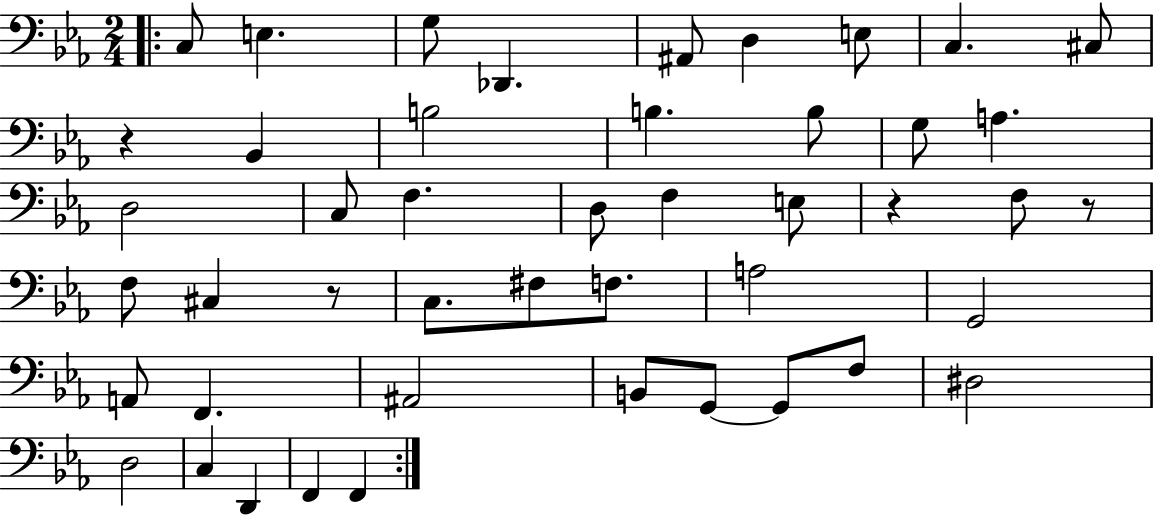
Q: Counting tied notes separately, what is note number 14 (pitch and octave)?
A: G3